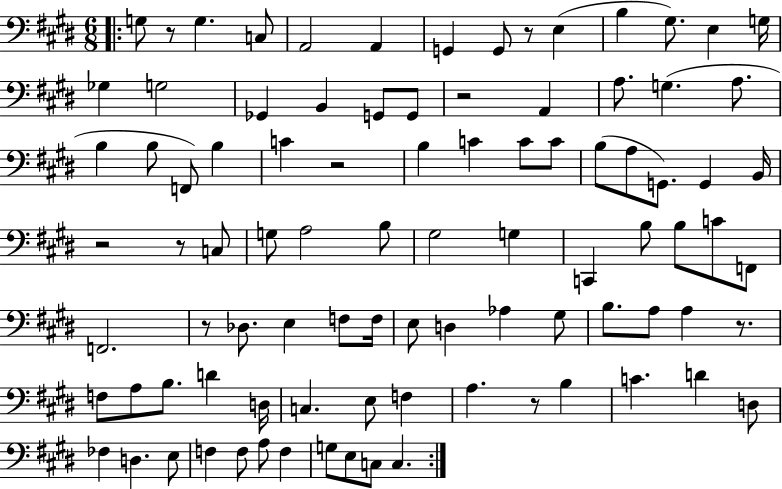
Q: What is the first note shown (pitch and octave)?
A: G3